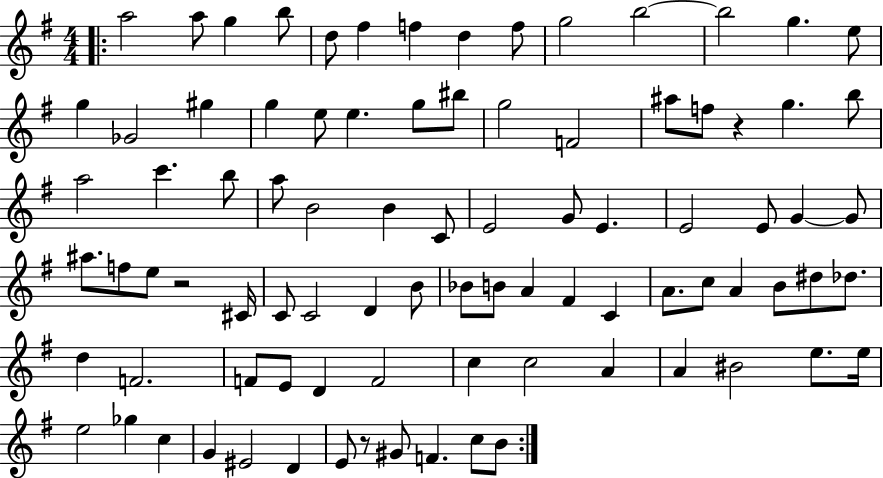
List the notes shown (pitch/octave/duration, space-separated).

A5/h A5/e G5/q B5/e D5/e F#5/q F5/q D5/q F5/e G5/h B5/h B5/h G5/q. E5/e G5/q Gb4/h G#5/q G5/q E5/e E5/q. G5/e B#5/e G5/h F4/h A#5/e F5/e R/q G5/q. B5/e A5/h C6/q. B5/e A5/e B4/h B4/q C4/e E4/h G4/e E4/q. E4/h E4/e G4/q G4/e A#5/e. F5/e E5/e R/h C#4/s C4/e C4/h D4/q B4/e Bb4/e B4/e A4/q F#4/q C4/q A4/e. C5/e A4/q B4/e D#5/e Db5/e. D5/q F4/h. F4/e E4/e D4/q F4/h C5/q C5/h A4/q A4/q B#4/h E5/e. E5/s E5/h Gb5/q C5/q G4/q E#4/h D4/q E4/e R/e G#4/e F4/q. C5/e B4/e